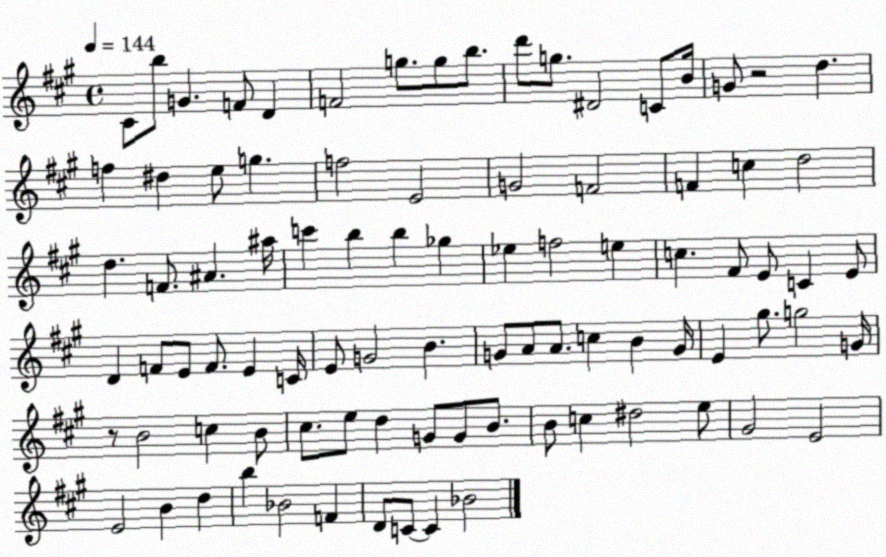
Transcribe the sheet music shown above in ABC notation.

X:1
T:
M:C
L:1/8
Q:1/4=144
K:A
C b =G3 =F D2 | =F4 =g3/2 =g b3/2 | d' =g3/2 ^D4 =C B/2 | =G z4 d3 |
=f2 ^d2 e =g3 | =f4 E4 | =G4 =F4 | =F2 =c2 d4 |
d3 =F3/2 ^A3 ^a/2 | =c'2 b2 b2 _g2 | _e2 =f4 =e2 | =c3 F E =C2 E |
D2 =F E =F3/2 E2 =C/2 | E =G4 B3 | =G A A3/2 =c2 B2 =G/2 | E2 g3/2 =g4 =G/2 |
z B4 =c2 B | c3/2 e d2 =G =G B3/2 | B =c2 ^d4 e | G4 E4 |
E4 B2 d2 | b2 _B4 =F2 | D =C- =C2 _B4 |]